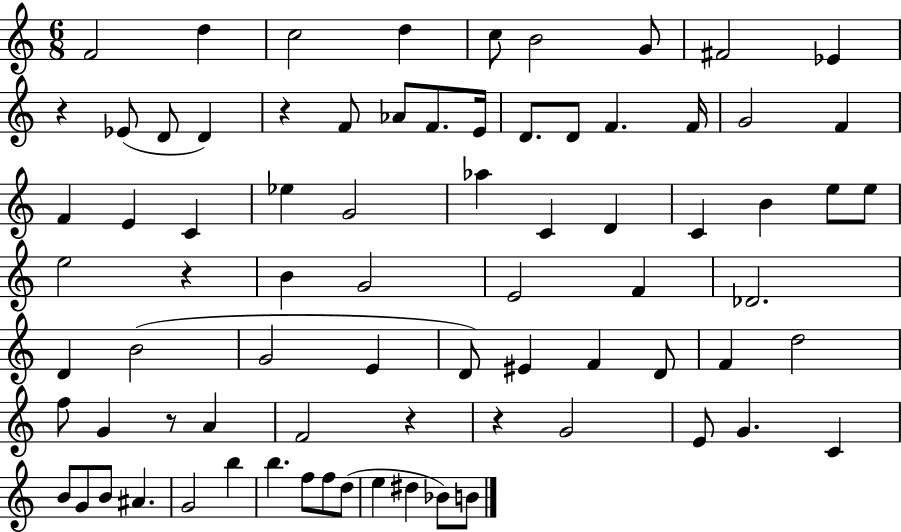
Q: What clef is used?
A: treble